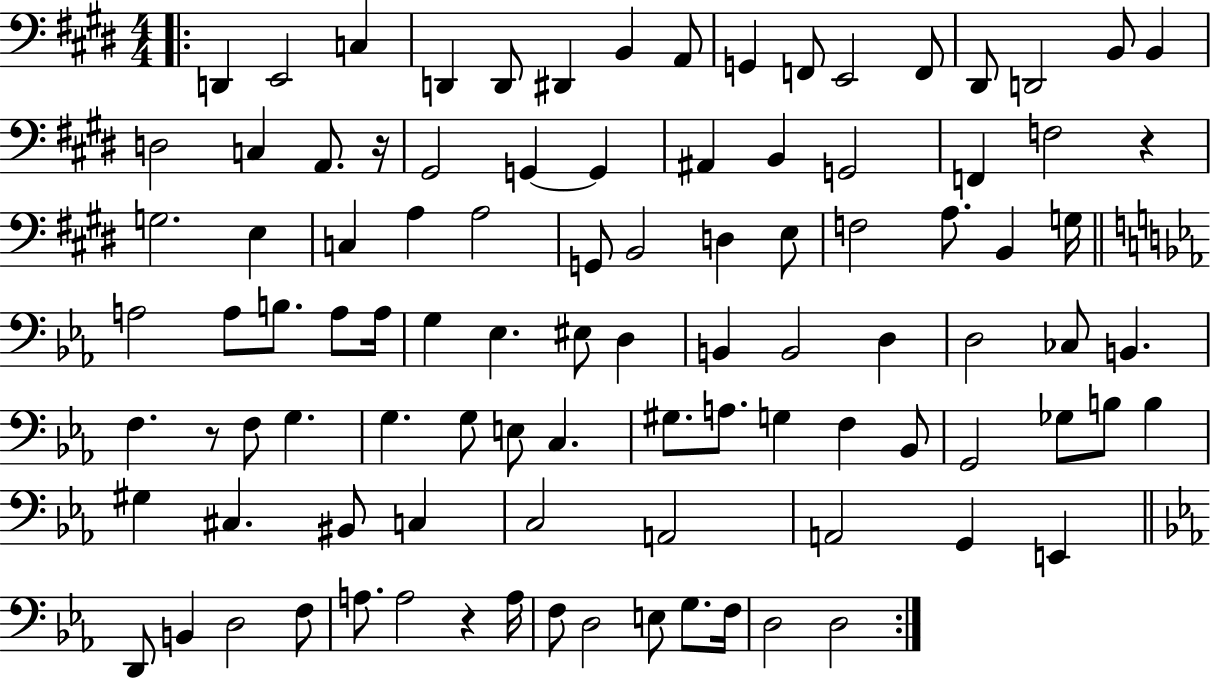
X:1
T:
M:4/4
L:1/8
K:E clef=bass
|: =D,,2 E,,4 =C,2 | =D,,2 =D,, ^D,,2 B,,2 A,, | =G,,2 =F,, E,,4 =F,, | D,, =D,,4 B,, B,,2 |
=D,4 =C,2 A,,3/2 z/2 | G,,4 =G,,2- =G,,2 | ^A,,2 B,,2 =G,,4 | =F,,2 =F,4 z2 |
=G,6 E,2 | =C,2 A,2 A,4 | =G,, B,,4 =D,2 E, | =F,4 A,3/2 B,,2 =G,/2 ||
K:Eb clef=bass
=A,4 =A, =B,3/2 =A, =A,/2 | G,2 E,3 ^E, D,2 | =B,,2 =B,,4 D,2 | D,4 _C, =B,,3 |
F,3 z F, G,3 | G,3 G, =E, C,3 | ^G,3/2 =A,3/2 =G,2 F,2 B,, | G,,4 _G, =B, =B,2 |
^G,2 ^C,3 ^B,, =C,2 | C,4 =A,,4 | =A,,4 G,,2 =E,,2 ||
K:Eb clef=bass
D,, =B,,2 D,4 F, | =A,3/2 =A,4 z2 =A,/2 | F, D,4 =E, G,3/2 F,/2 | D,4 D,4 :|